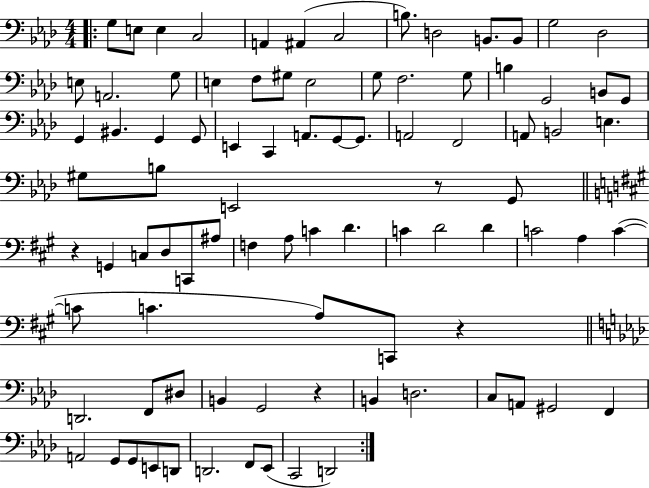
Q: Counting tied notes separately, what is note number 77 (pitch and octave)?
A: G2